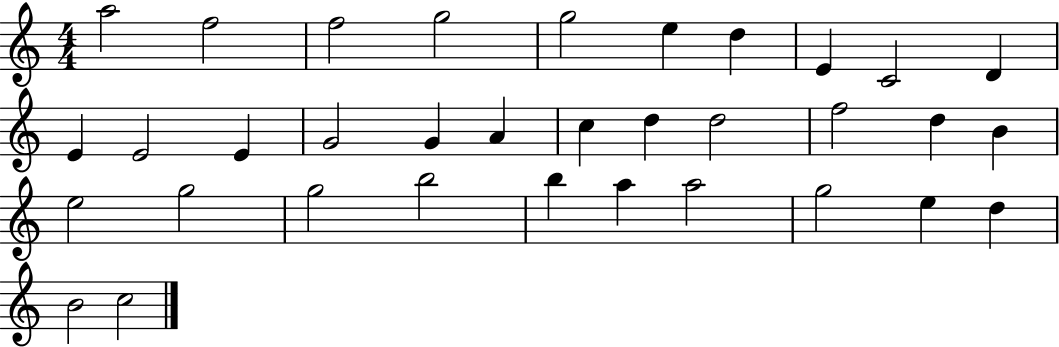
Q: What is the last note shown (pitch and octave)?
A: C5